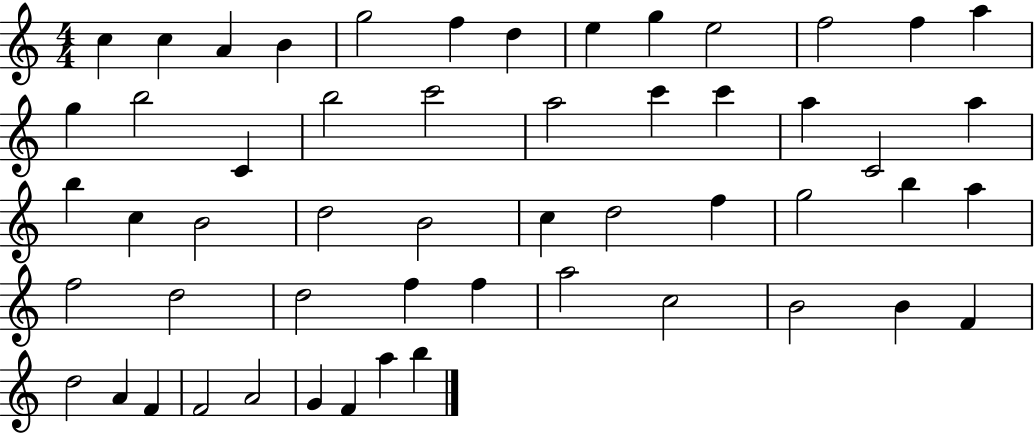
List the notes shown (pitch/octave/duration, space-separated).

C5/q C5/q A4/q B4/q G5/h F5/q D5/q E5/q G5/q E5/h F5/h F5/q A5/q G5/q B5/h C4/q B5/h C6/h A5/h C6/q C6/q A5/q C4/h A5/q B5/q C5/q B4/h D5/h B4/h C5/q D5/h F5/q G5/h B5/q A5/q F5/h D5/h D5/h F5/q F5/q A5/h C5/h B4/h B4/q F4/q D5/h A4/q F4/q F4/h A4/h G4/q F4/q A5/q B5/q